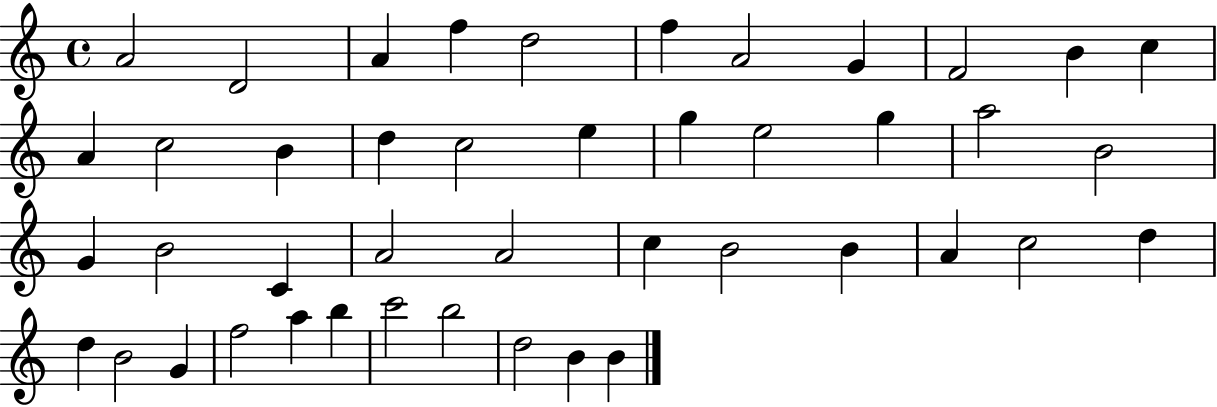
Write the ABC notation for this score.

X:1
T:
M:C
L:1/8
K:C
A4 D4 | A2 f2 d4 | f2 A4 G2 | F4 B2 c2 |
A2 c4 B2 | d2 c4 e2 | g2 e4 g2 | a4 B4 |
G2 B4 C2 | A4 A4 | c2 B4 B2 | A2 c4 d2 |
d2 B4 G2 | f4 a2 b2 | c'4 b4 | d4 B2 B2 |]